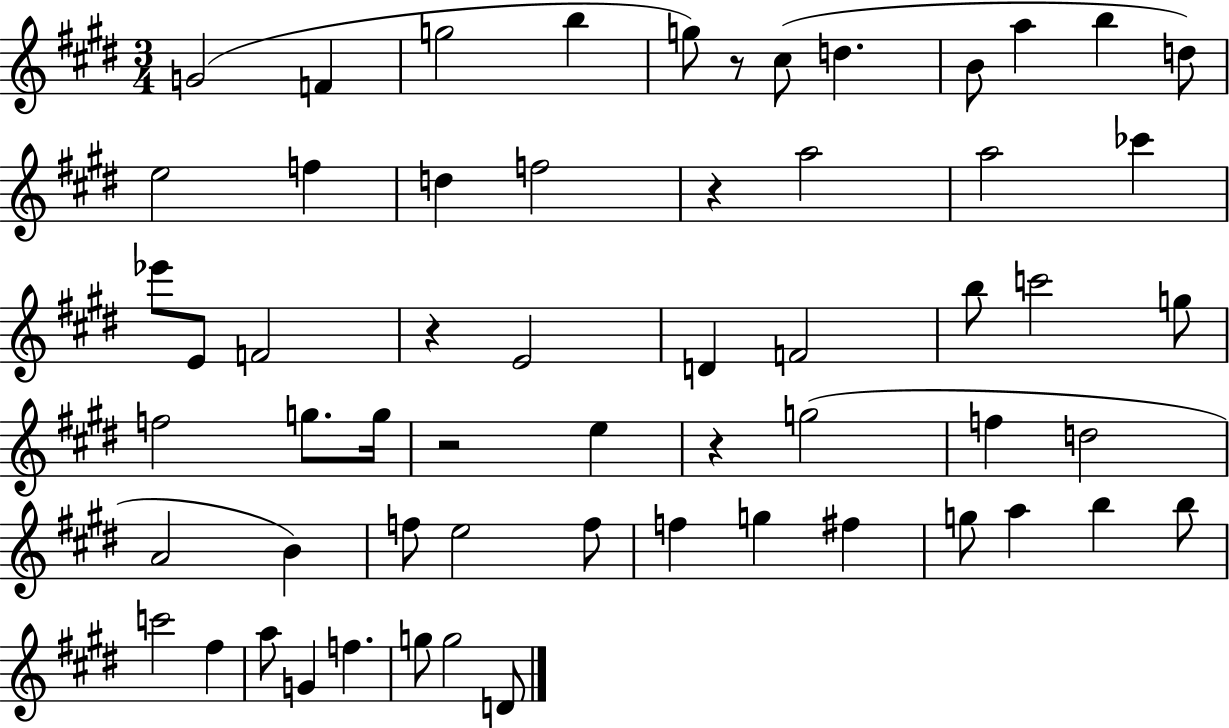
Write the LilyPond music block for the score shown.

{
  \clef treble
  \numericTimeSignature
  \time 3/4
  \key e \major
  g'2( f'4 | g''2 b''4 | g''8) r8 cis''8( d''4. | b'8 a''4 b''4 d''8) | \break e''2 f''4 | d''4 f''2 | r4 a''2 | a''2 ces'''4 | \break ees'''8 e'8 f'2 | r4 e'2 | d'4 f'2 | b''8 c'''2 g''8 | \break f''2 g''8. g''16 | r2 e''4 | r4 g''2( | f''4 d''2 | \break a'2 b'4) | f''8 e''2 f''8 | f''4 g''4 fis''4 | g''8 a''4 b''4 b''8 | \break c'''2 fis''4 | a''8 g'4 f''4. | g''8 g''2 d'8 | \bar "|."
}